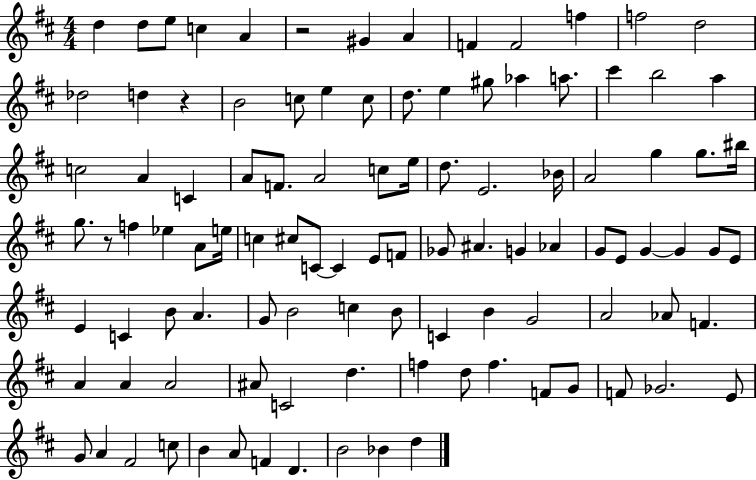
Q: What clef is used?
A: treble